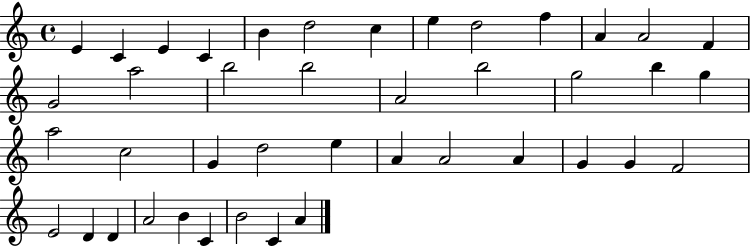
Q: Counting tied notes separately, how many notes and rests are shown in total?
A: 42